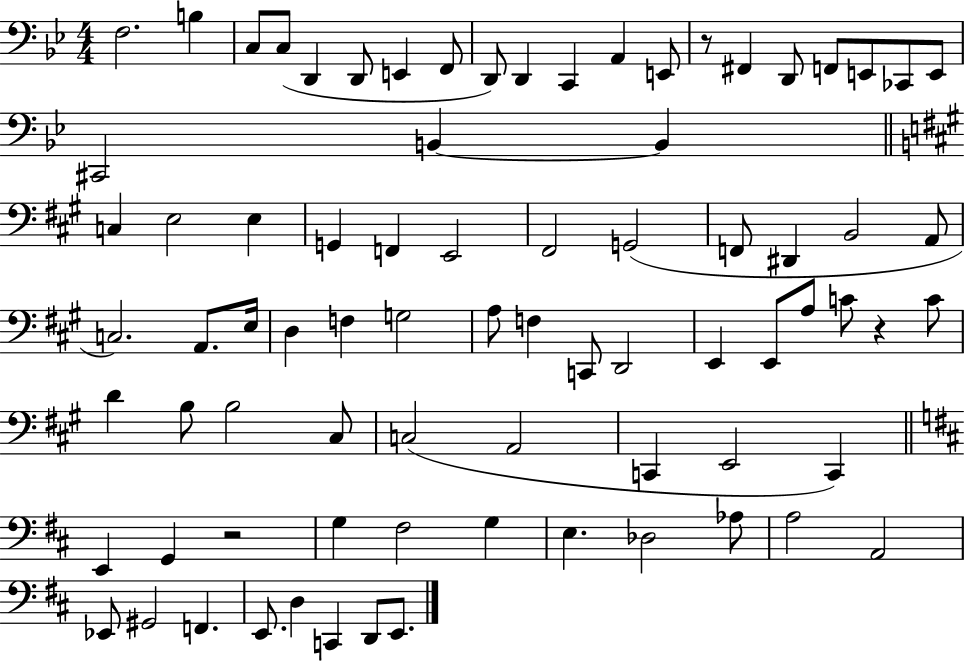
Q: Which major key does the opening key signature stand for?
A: Bb major